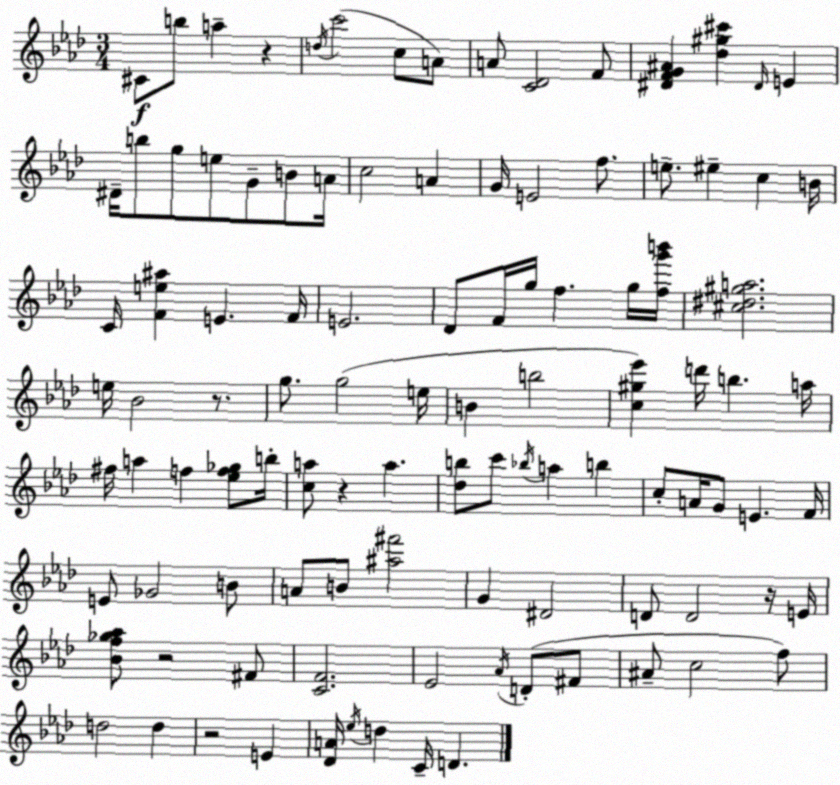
X:1
T:
M:3/4
L:1/8
K:Ab
!f!^C =b !tenuto!=a2 z2 | {/=d/2} (c'4 c =A) | =A [CD]4 F | [^DFG^A]2 [_d^g^c']2 {^D/2} =E2 |
!tenuto!^D/2 =b g =e !tenuto!G =B =A/2 | c4 =A2 | G/2 =E4 f3/2 | !tenuto!=e3/2 !tenuto!^e2 c2 =B/2 |
C/2 [F=e^a]2 =E3 F/2 | =E6 | D F/2 g/2 f3 g/2 [fg'=b']/2 | [^c^d^g=a]6 |
=e/2 B4 z3/2 | g3/2 (g4 =e/2 | =B2 =b4 | [c^ge']2) =d'/2 =b3 =a/2 |
^f/2 =a2 =f2 [e=f_g] .=b/2 | [c=a] z2 =a3 | [d=b] c' {/_b/2} =a2 =b2 | .c =A/2 G =E3 F/2 |
=E _G4 =B | =A =B [^a^f']4 | G2 ^D4 | =D =D4 z/2 =E/2 |
[Bf_ga] z4 ^F | [CF]6 | E4 {/A/2} (.=D ^F | !tenuto!^A c4 f) |
=d4 =d2 | z4 =E2 | [D=A]/2 {/e/2} =d2 !tenuto!C/2 =D3 |]